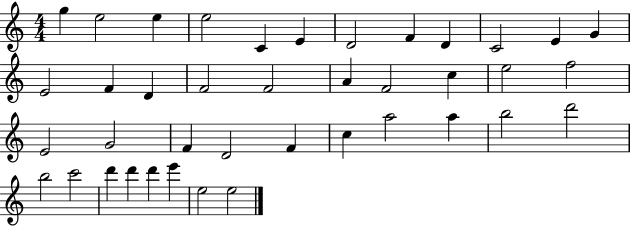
G5/q E5/h E5/q E5/h C4/q E4/q D4/h F4/q D4/q C4/h E4/q G4/q E4/h F4/q D4/q F4/h F4/h A4/q F4/h C5/q E5/h F5/h E4/h G4/h F4/q D4/h F4/q C5/q A5/h A5/q B5/h D6/h B5/h C6/h D6/q D6/q D6/q E6/q E5/h E5/h